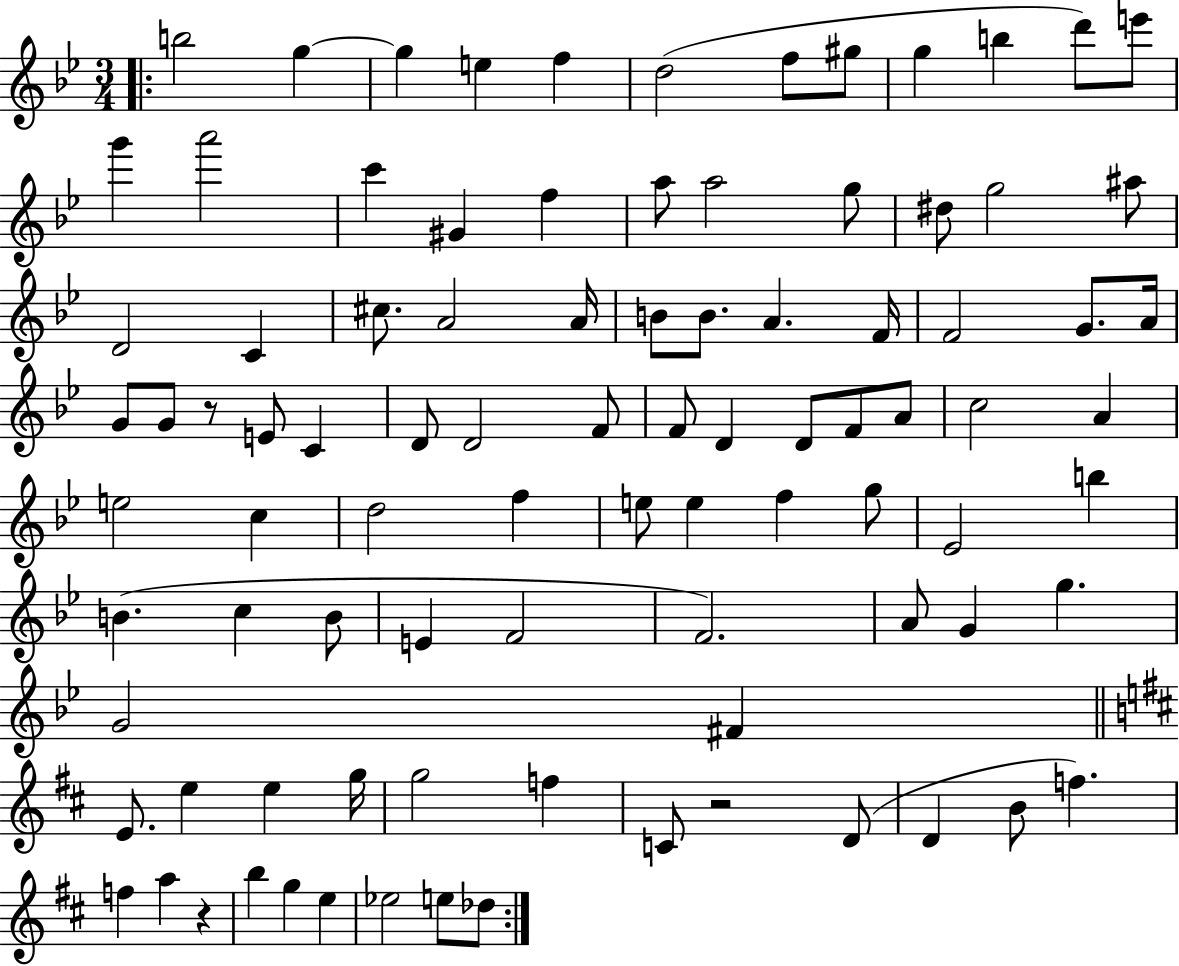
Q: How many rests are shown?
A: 3